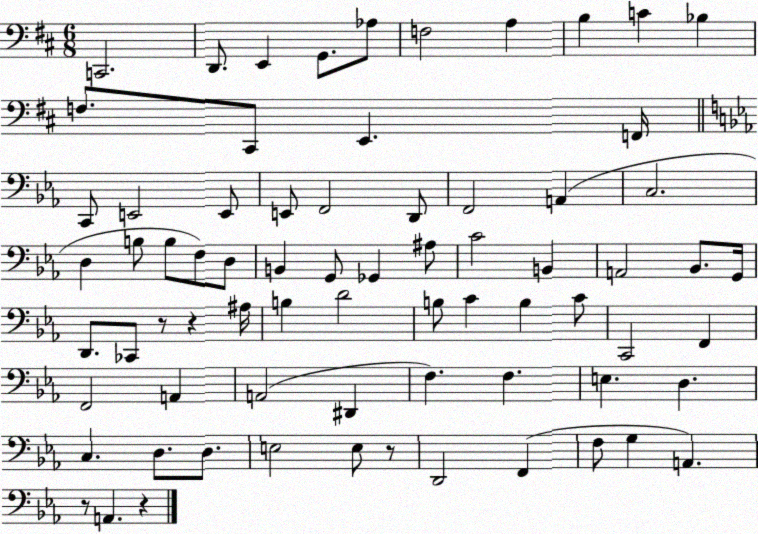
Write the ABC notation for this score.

X:1
T:
M:6/8
L:1/8
K:D clef=bass
=C,,6 | D,,3/2 E,,2 G,,3/2 _A, | =F,4 A,2 | B,2 =C2 _B,2 |
=F,3/2 C,, E,,3 =F,,/2 ||
K:Eb clef=bass
C,, =E,,4 =E,, | =E,, F,,4 D,, | F,,4 (=A,,2 | C,6 |
D,2 =B, =B, F,) D, | =B,,2 G,, _G,,2 ^A, | C4 =B,,2 | =A,,4 B,,3/2 G,,/2 |
D,,3/2 _C,, z z2 ^A,/2 | =B,2 D4 | =B, C2 =B,2 C | C,,4 F,,2 |
F,,4 =A,,2 | (=A,,4 ^D,,2 | F,3) F,3 | =E,3 D,3 |
C,3 D,3/2 D,3/2 | =E,4 =E, z | D,,4 (F,,2 | F, G,2 =A,,3) |
z =A,,3 z2 |]